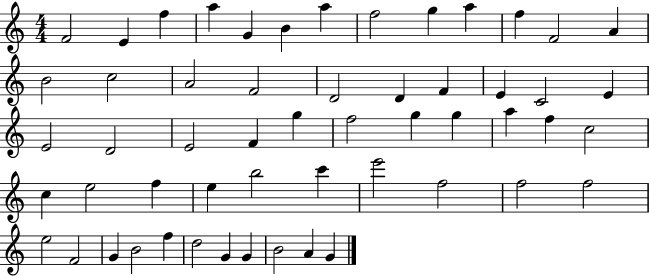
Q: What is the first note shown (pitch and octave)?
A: F4